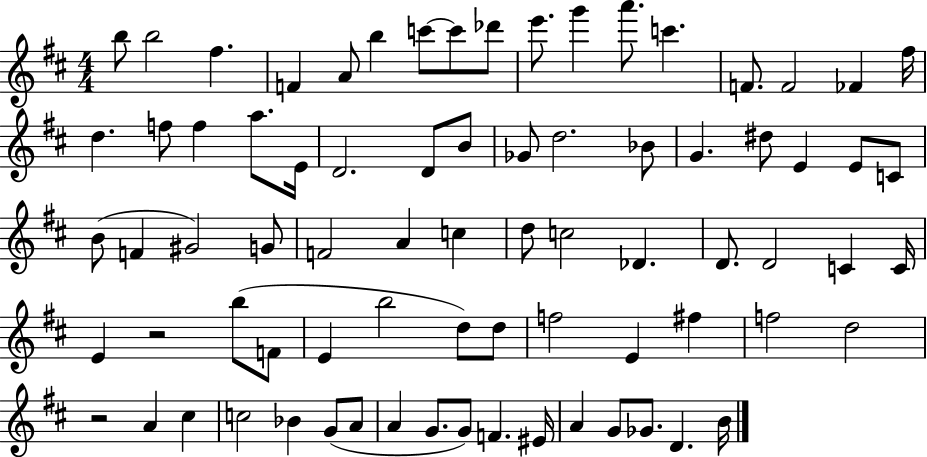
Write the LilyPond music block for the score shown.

{
  \clef treble
  \numericTimeSignature
  \time 4/4
  \key d \major
  b''8 b''2 fis''4. | f'4 a'8 b''4 c'''8~ c'''8 des'''8 | e'''8. g'''4 a'''8. c'''4. | f'8. f'2 fes'4 fis''16 | \break d''4. f''8 f''4 a''8. e'16 | d'2. d'8 b'8 | ges'8 d''2. bes'8 | g'4. dis''8 e'4 e'8 c'8 | \break b'8( f'4 gis'2) g'8 | f'2 a'4 c''4 | d''8 c''2 des'4. | d'8. d'2 c'4 c'16 | \break e'4 r2 b''8( f'8 | e'4 b''2 d''8) d''8 | f''2 e'4 fis''4 | f''2 d''2 | \break r2 a'4 cis''4 | c''2 bes'4 g'8( a'8 | a'4 g'8. g'8) f'4. eis'16 | a'4 g'8 ges'8. d'4. b'16 | \break \bar "|."
}